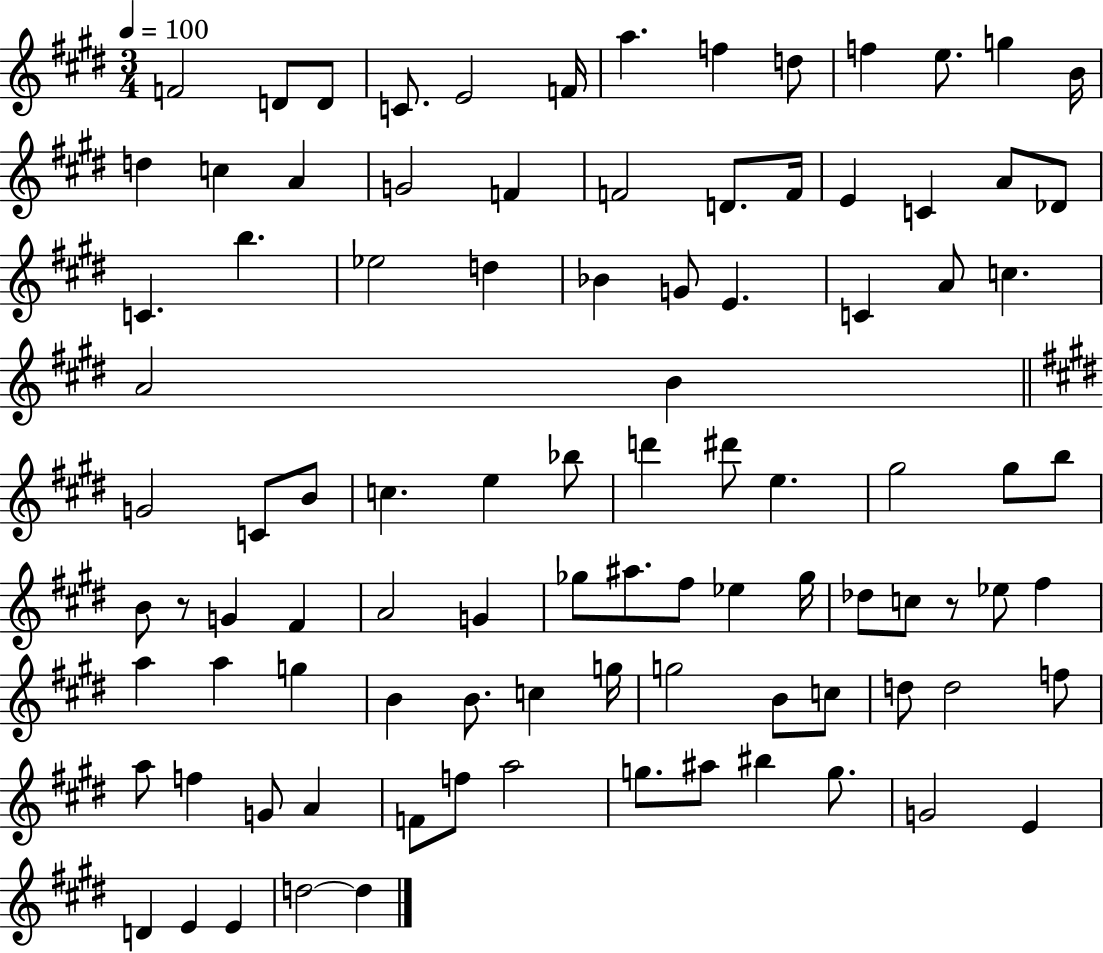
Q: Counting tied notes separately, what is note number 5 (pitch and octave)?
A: E4